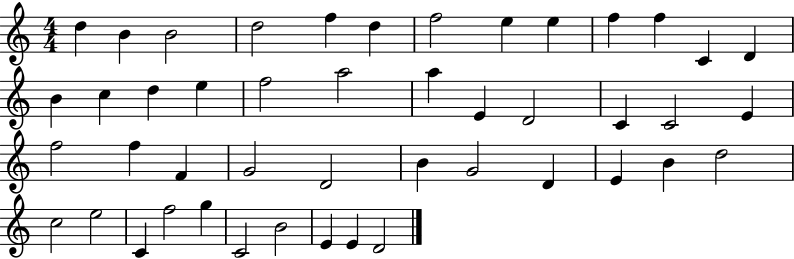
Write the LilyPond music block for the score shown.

{
  \clef treble
  \numericTimeSignature
  \time 4/4
  \key c \major
  d''4 b'4 b'2 | d''2 f''4 d''4 | f''2 e''4 e''4 | f''4 f''4 c'4 d'4 | \break b'4 c''4 d''4 e''4 | f''2 a''2 | a''4 e'4 d'2 | c'4 c'2 e'4 | \break f''2 f''4 f'4 | g'2 d'2 | b'4 g'2 d'4 | e'4 b'4 d''2 | \break c''2 e''2 | c'4 f''2 g''4 | c'2 b'2 | e'4 e'4 d'2 | \break \bar "|."
}